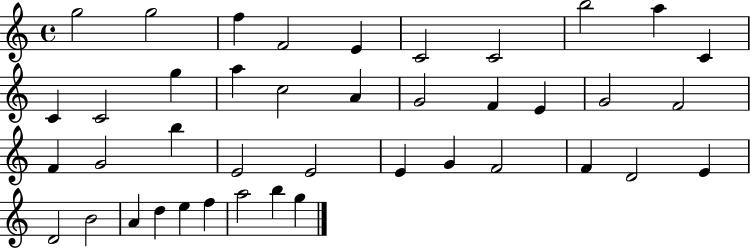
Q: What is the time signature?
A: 4/4